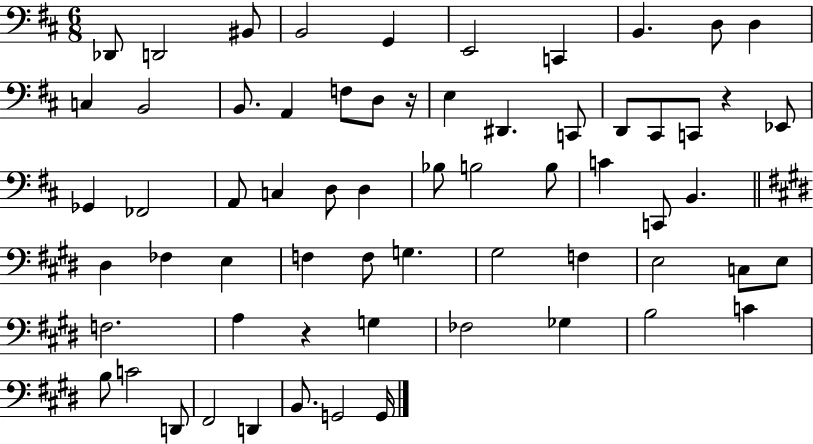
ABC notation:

X:1
T:
M:6/8
L:1/8
K:D clef=bass
_D,, =D,,4 ^B,, | B,,4 G,,2 | E,,4 =C,,2 | B,,3 D, D,2 |
=C,2 B,,4 | B,,3/2 A,,2 =F, D, z/2 | E,2 ^D,,3 =C,, | D,, C,, =C,, z2 _E,, |
_G,,2 _F,,4 | A,, =C,2 D, D,2 | _B, =B,4 =B, | =C2 =C,, B,,3 ||
K:E clef=bass
D,2 _F,2 E,2 | =F,2 =F, =G,3 | G,4 =F,2 | E,4 =C, E, |
=F,6 | A,2 z2 =G,2 | _F,4 _G,2 | B,4 =C2 |
B, =C4 =D,, | F,,4 =D,,2 | B,,3/2 =G,,4 =G,,/2 |]